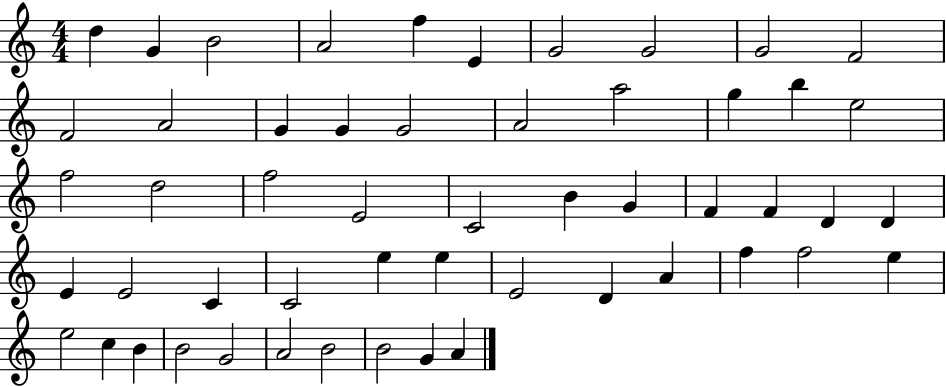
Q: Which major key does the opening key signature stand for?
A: C major